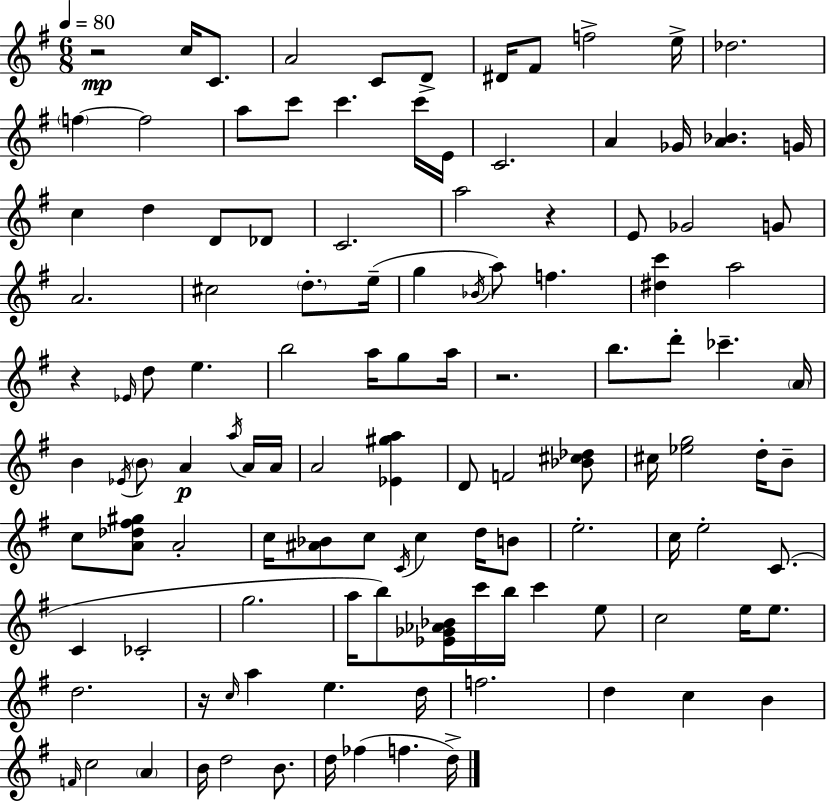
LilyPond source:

{
  \clef treble
  \numericTimeSignature
  \time 6/8
  \key g \major
  \tempo 4 = 80
  r2\mp c''16 c'8. | a'2 c'8 d'8-> | dis'16 fis'8 f''2-> e''16-> | des''2. | \break \parenthesize f''4~ f''2 | a''8 c'''8 c'''4. c'''16 e'16 | c'2. | a'4 ges'16 <a' bes'>4. g'16 | \break c''4 d''4 d'8 des'8 | c'2. | a''2 r4 | e'8 ges'2 g'8 | \break a'2. | cis''2 \parenthesize d''8.-. e''16--( | g''4 \acciaccatura { bes'16 } a''8) f''4. | <dis'' c'''>4 a''2 | \break r4 \grace { ees'16 } d''8 e''4. | b''2 a''16 g''8 a''16 | r2. | b''8. d'''8-. ces'''4.-- \parenthesize a'16 | \break b'4 \acciaccatura { ees'16 } \parenthesize b'8 a'4\p \acciaccatura { a''16 } a'16 a'16 | a'2 <ees' gis'' a''>4 | d'8 f'2 <bes' cis'' des''>8 | cis''16 <ees'' g''>2 d''16-. b'8-- | \break c''8 <a' des'' fis'' gis''>8 a'2-. | c''16 <ais' bes'>8 c''8 \acciaccatura { c'16 } c''4 d''16 b'8 | e''2.-. | c''16 e''2-. c'8.( | \break c'4 ces'2-. | g''2. | a''16 b''8) <ees' ges' aes' bes'>16 c'''16 b''16 c'''4 e''8 | c''2 e''16 e''8. | \break d''2. | r16 \grace { c''16 } a''4 e''4. d''16 | f''2. | d''4 c''4 b'4 | \break \grace { f'16 } c''2 \parenthesize a'4 | b'16 d''2 b'8. | d''16 fes''4( f''4. d''16->) | \bar "|."
}